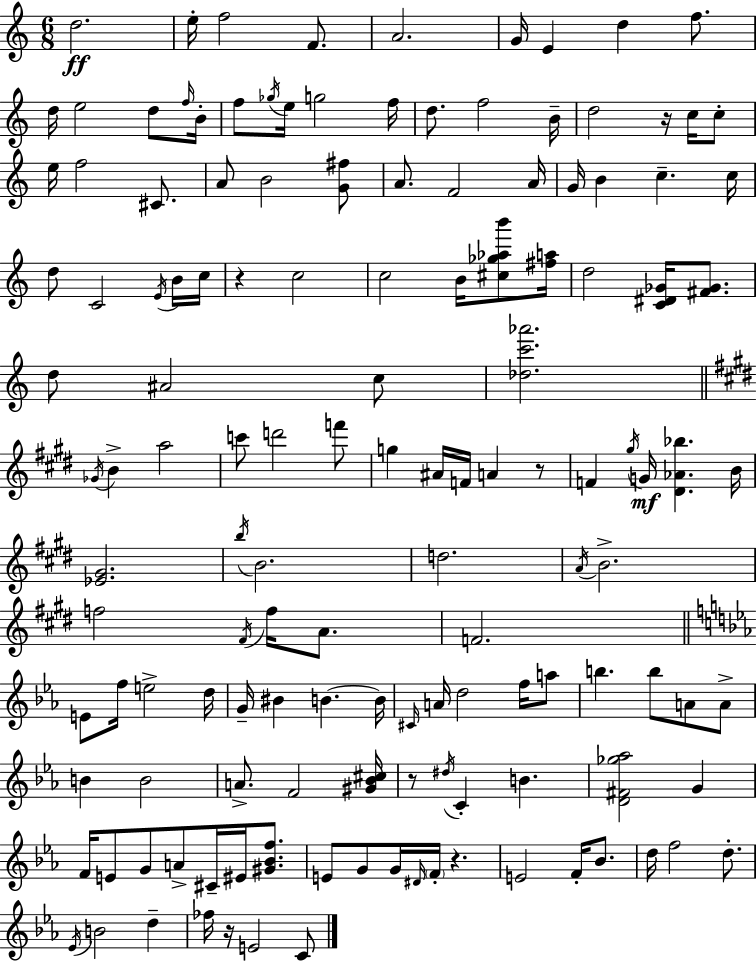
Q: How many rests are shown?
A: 6